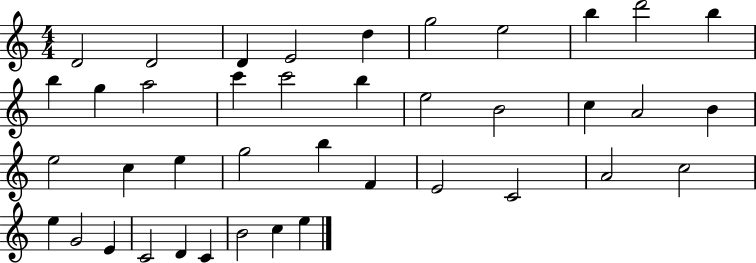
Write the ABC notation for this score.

X:1
T:
M:4/4
L:1/8
K:C
D4 D4 | D2 E4 d2 | g4 e4 | b2 d'4 b2 |
b2 g2 a4 | c'2 c'4 b2 | e4 B4 | c2 A4 B2 |
e4 c2 e2 | g4 b2 F2 | E4 C4 | A4 c4 |
e2 G4 E2 | C4 D2 C2 | B4 c2 e2 |]